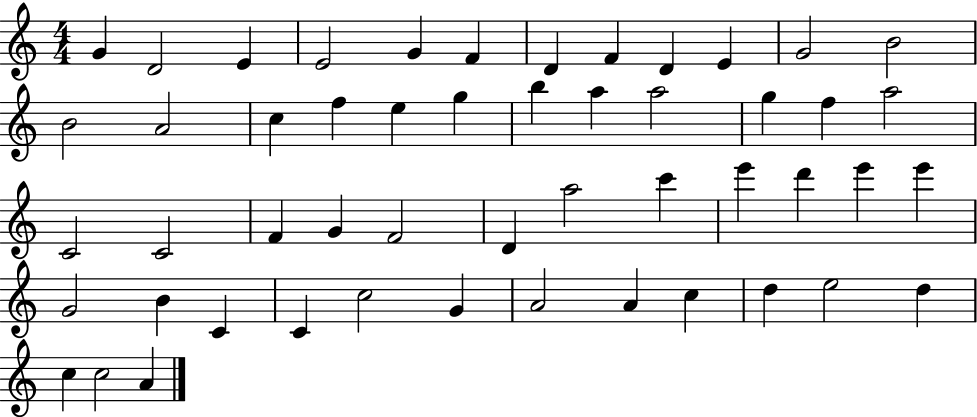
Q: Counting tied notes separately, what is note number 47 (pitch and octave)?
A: E5